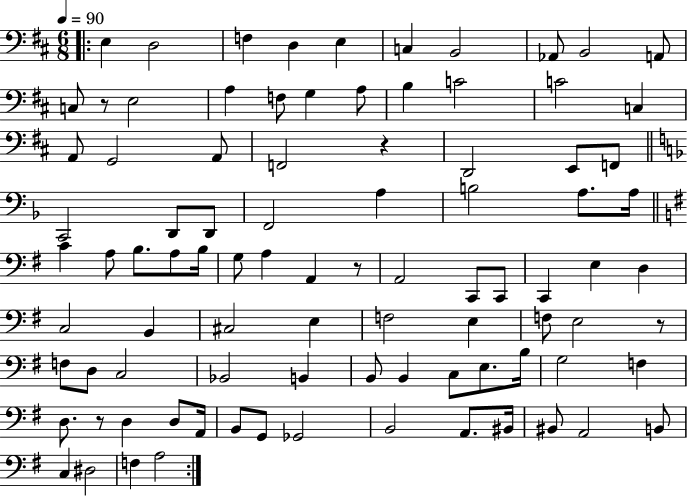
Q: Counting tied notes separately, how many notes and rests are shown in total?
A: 91